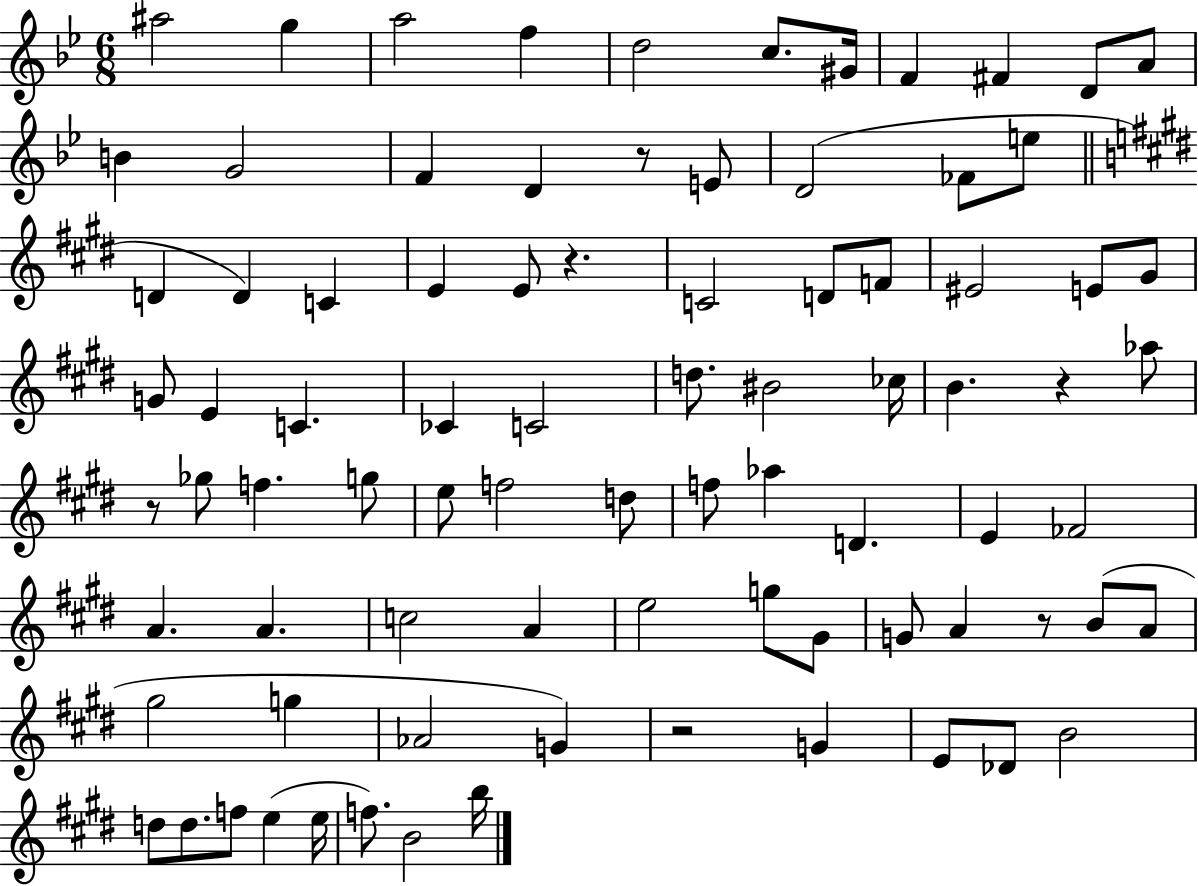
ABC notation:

X:1
T:
M:6/8
L:1/8
K:Bb
^a4 g2 | a4 f2 | d4 c3/2 ^G/2 | F2 ^F2 D A |
=B2 G4 | F2 D2 z =E | (D4 _F =e ||
K:E
=D2 =D2) =C2 | E2 E z3 | =C4 =D =F | ^E4 =E G |
=G E2 =C3 | _C2 =C4 | =d3/2 ^B4 _c/2 | B3 z2 _a |
z _g =f3 =g | e =f4 =d | =f _a2 =D3 | E2 _F4 |
A3 A3 | =c4 A2 | e4 =g ^G | =G A2 z (B A |
g4 =g2 | _A4 =G2) | z4 =G2 | E _D B4 |
=d =d3/2 =f (e2 e/2 | =f3/2) B4 b/2 |]